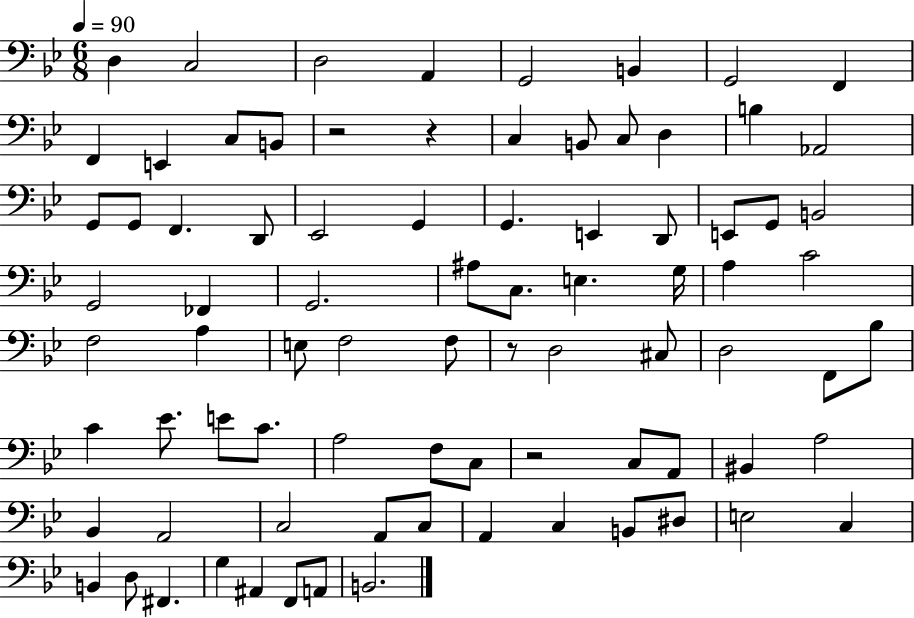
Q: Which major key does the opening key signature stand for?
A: Bb major